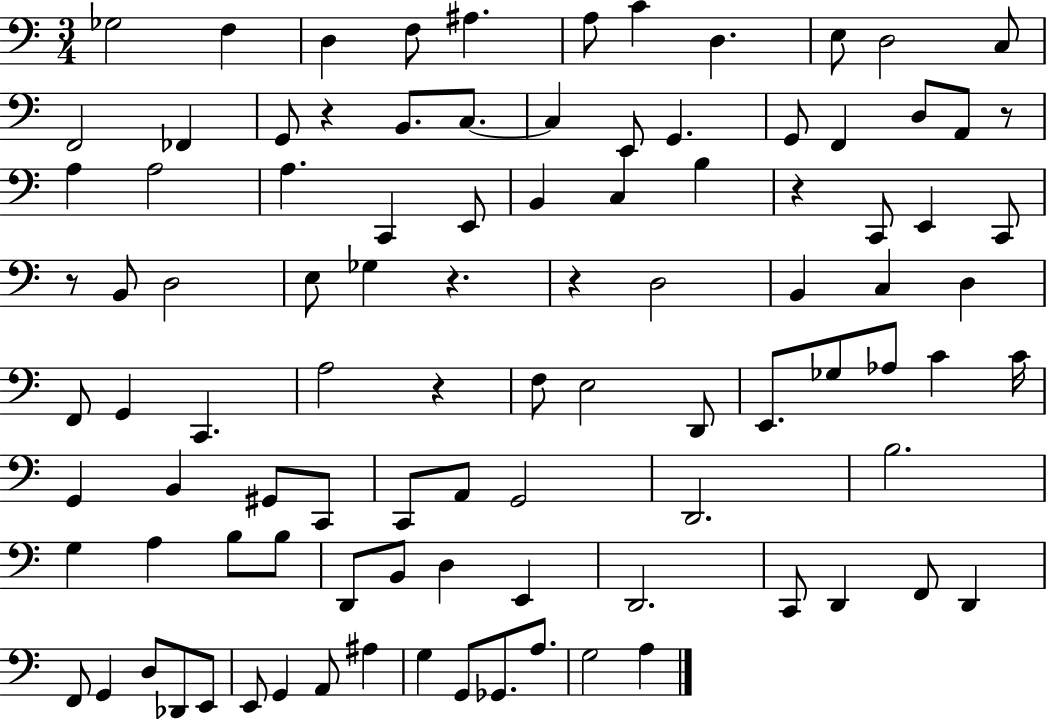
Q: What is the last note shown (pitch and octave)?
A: A3